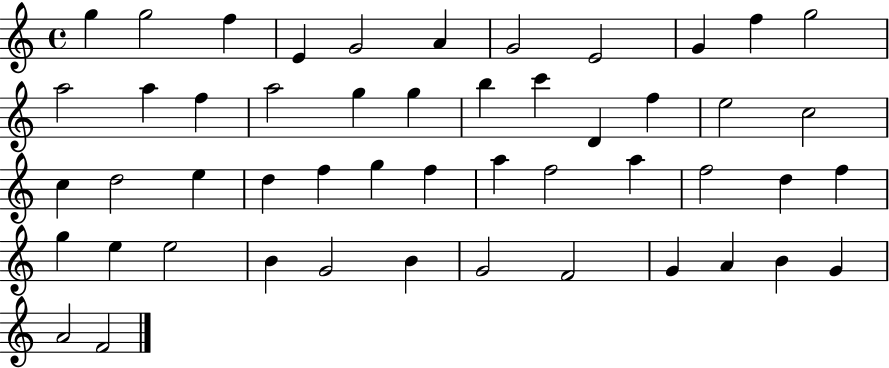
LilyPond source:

{
  \clef treble
  \time 4/4
  \defaultTimeSignature
  \key c \major
  g''4 g''2 f''4 | e'4 g'2 a'4 | g'2 e'2 | g'4 f''4 g''2 | \break a''2 a''4 f''4 | a''2 g''4 g''4 | b''4 c'''4 d'4 f''4 | e''2 c''2 | \break c''4 d''2 e''4 | d''4 f''4 g''4 f''4 | a''4 f''2 a''4 | f''2 d''4 f''4 | \break g''4 e''4 e''2 | b'4 g'2 b'4 | g'2 f'2 | g'4 a'4 b'4 g'4 | \break a'2 f'2 | \bar "|."
}